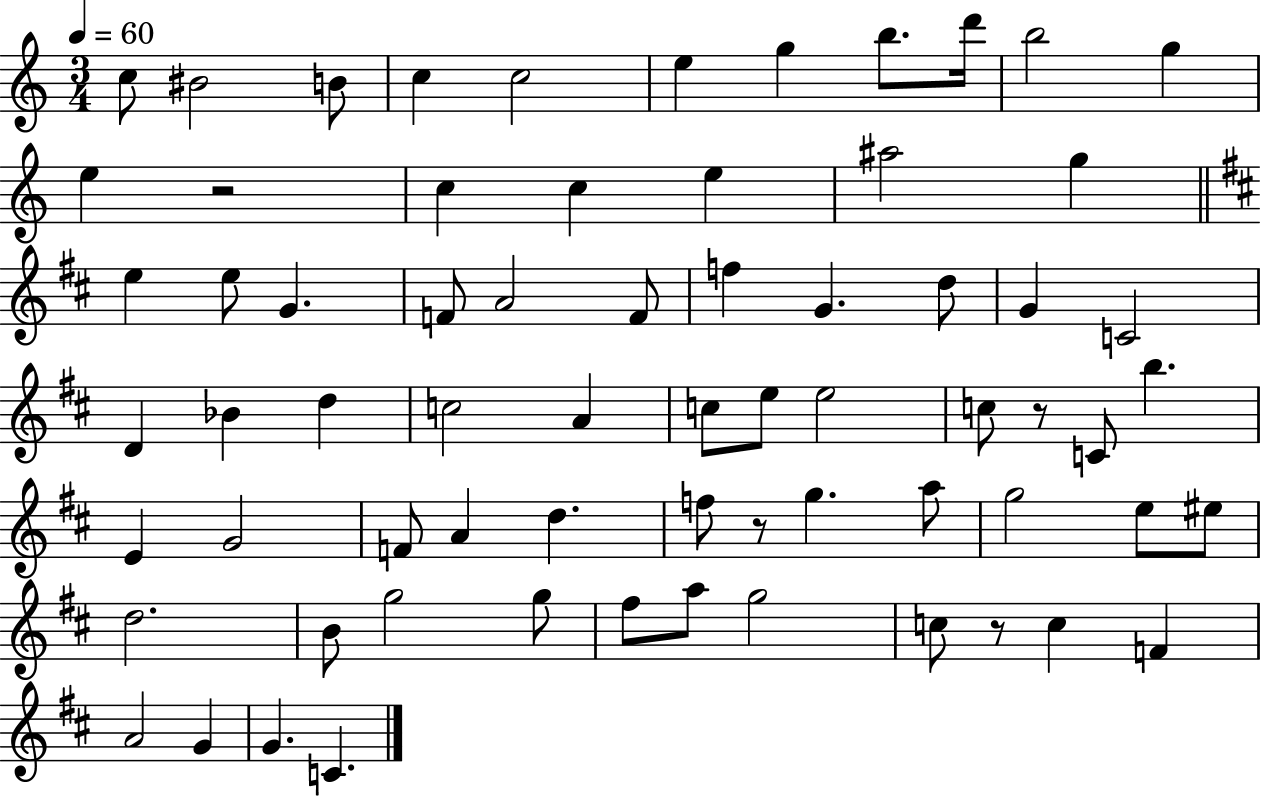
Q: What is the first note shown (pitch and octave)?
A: C5